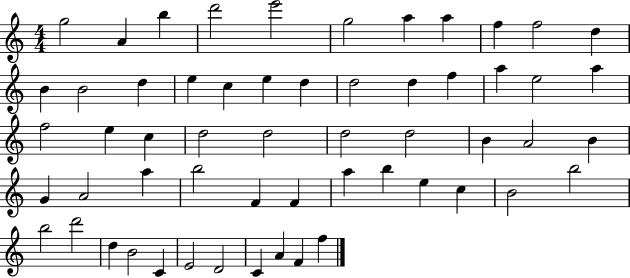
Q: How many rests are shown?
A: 0